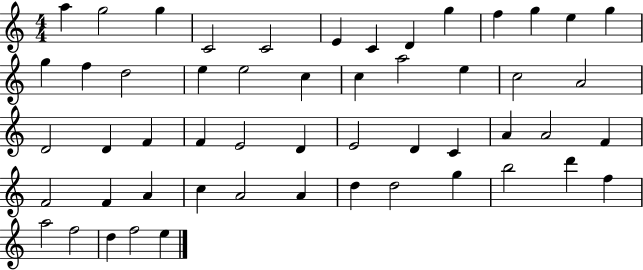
X:1
T:
M:4/4
L:1/8
K:C
a2 g4 g2 | C4 C4 | E2 C2 D2 g2 | f2 g2 e2 g2 |
g2 f2 d4 | e2 e4 c2 | c2 a4 e2 | c4 A4 |
D4 D2 F2 | F2 E4 D2 | E4 D2 C2 | A2 A4 F2 |
F4 F2 A2 | c2 A4 A2 | d2 d4 g2 | b4 d'2 f2 |
a4 f4 | d2 f4 e2 |]